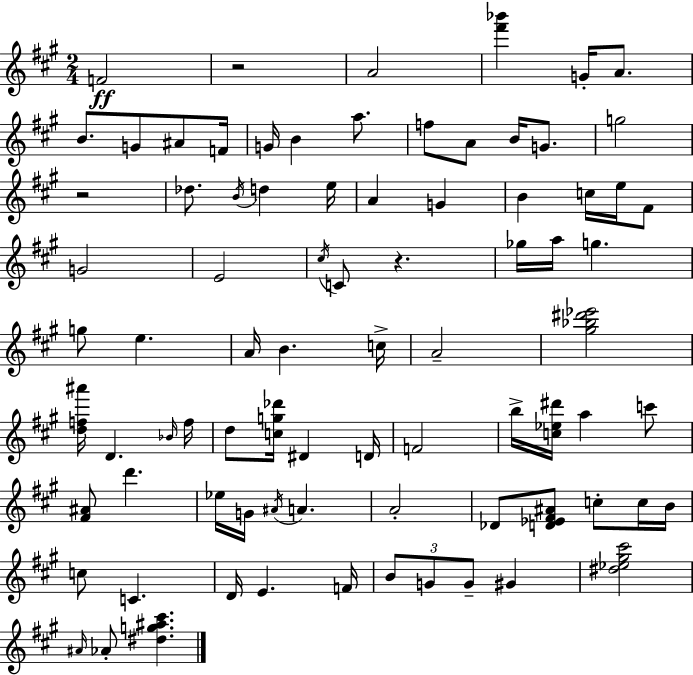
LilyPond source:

{
  \clef treble
  \numericTimeSignature
  \time 2/4
  \key a \major
  f'2\ff | r2 | a'2 | <fis''' bes'''>4 g'16-. a'8. | \break b'8. g'8 ais'8 f'16 | g'16 b'4 a''8. | f''8 a'8 b'16 g'8. | g''2 | \break r2 | des''8. \acciaccatura { b'16 } d''4 e''16 | a'4 g'4 | b'4 c''16 e''16 fis'8 | \break g'2 | e'2 | \acciaccatura { cis''16 } c'8 r4. | ges''16 a''16 g''4. | \break g''8 e''4. | a'16 b'4. c''16-> | a'2-- | <gis'' bes'' dis''' ees'''>2 | \break <d'' f'' ais'''>16 d'4. \grace { bes'16 } f''16 | d''8 <c'' g'' des'''>16 dis'4 d'16 | f'2 | b''16-> <c'' ees'' dis'''>16 a''4 c'''8 | \break <fis' ais'>8 d'''4. | ees''16 g'16 \acciaccatura { ais'16 } a'4. | a'2-. | des'8 <d' ees' fis' ais'>8 c''8-. c''16 b'16 | \break c''8 c'4. | d'16 e'4. f'16 | \tuplet 3/2 { b'8 g'8 g'8-- } gis'4 | <dis'' ees'' gis'' cis'''>2 | \break \grace { ais'16 } aes'8-. <dis'' g'' ais'' cis'''>4. | \bar "|."
}